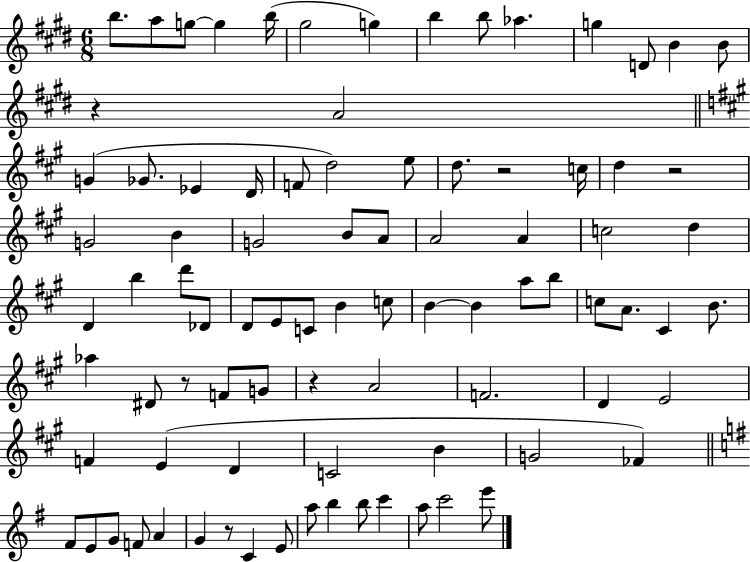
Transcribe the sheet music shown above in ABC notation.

X:1
T:
M:6/8
L:1/8
K:E
b3/2 a =g- =g2 (b/2 | g4 =g2) | b2 b _a3 | =g2 =D B2 B |
z2 A4 ||
K:A
(=G2 _G3/2 _E2 D/2 | =F d4) e | d3/2 z4 =c/2 | d2 z4 |
=G4 B2 | =G4 B A | A4 A2 | =c4 d2 |
D2 b2 d' _D | D E =C B2 =c | B2- B2 a b | =c A3/2 ^C2 B3/2 |
_a2 ^D z =F =G | z2 A4 | =F6 | D2 E4 |
=F2 (E2 D2 | =C4 B2 | =G4 _F2) ||
K:G
F E G =F A2 | G2 z C2 E | a b2 b c'2 | a c'4 e' |]